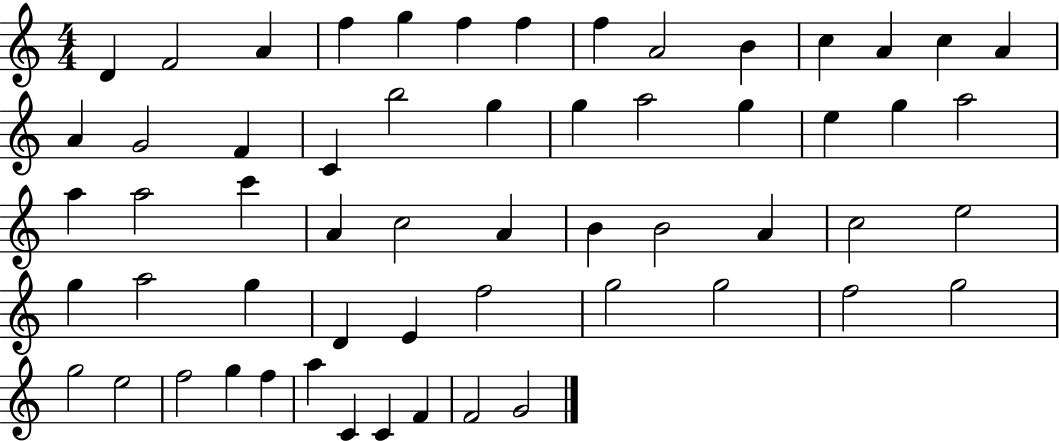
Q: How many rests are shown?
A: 0